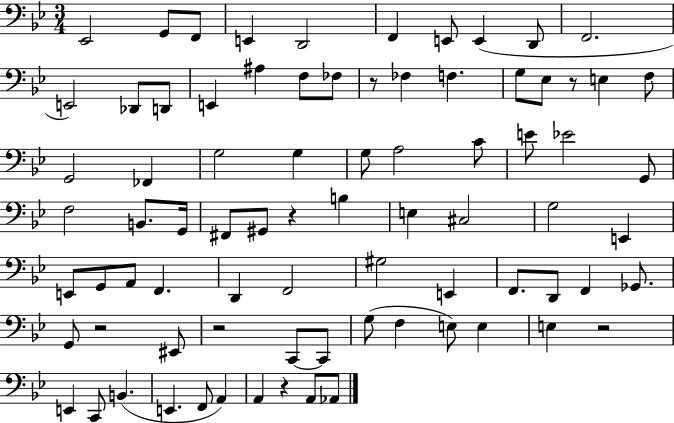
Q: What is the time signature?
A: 3/4